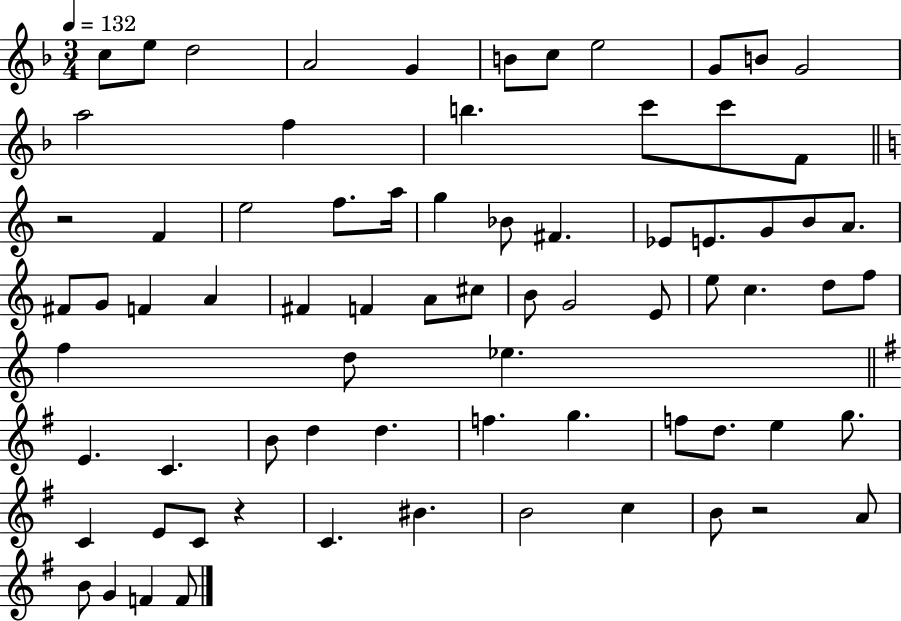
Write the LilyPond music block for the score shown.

{
  \clef treble
  \numericTimeSignature
  \time 3/4
  \key f \major
  \tempo 4 = 132
  c''8 e''8 d''2 | a'2 g'4 | b'8 c''8 e''2 | g'8 b'8 g'2 | \break a''2 f''4 | b''4. c'''8 c'''8 f'8 | \bar "||" \break \key a \minor r2 f'4 | e''2 f''8. a''16 | g''4 bes'8 fis'4. | ees'8 e'8. g'8 b'8 a'8. | \break fis'8 g'8 f'4 a'4 | fis'4 f'4 a'8 cis''8 | b'8 g'2 e'8 | e''8 c''4. d''8 f''8 | \break f''4 d''8 ees''4. | \bar "||" \break \key e \minor e'4. c'4. | b'8 d''4 d''4. | f''4. g''4. | f''8 d''8. e''4 g''8. | \break c'4 e'8 c'8 r4 | c'4. bis'4. | b'2 c''4 | b'8 r2 a'8 | \break b'8 g'4 f'4 f'8 | \bar "|."
}